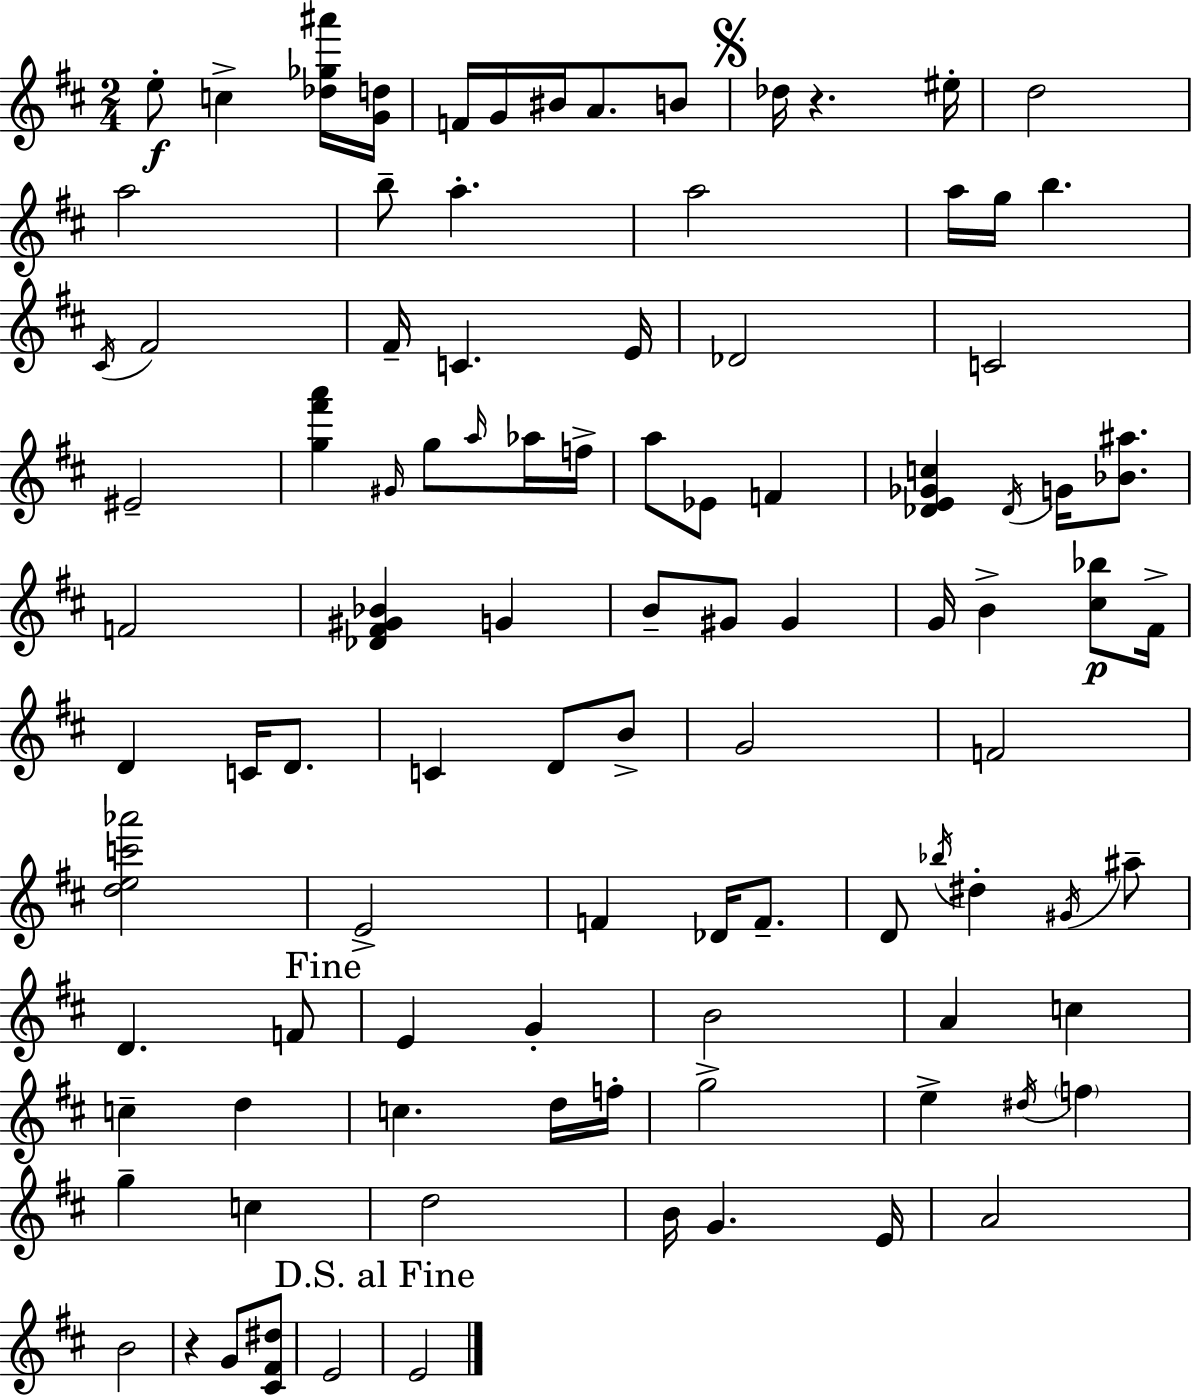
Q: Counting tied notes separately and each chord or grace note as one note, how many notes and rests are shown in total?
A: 98